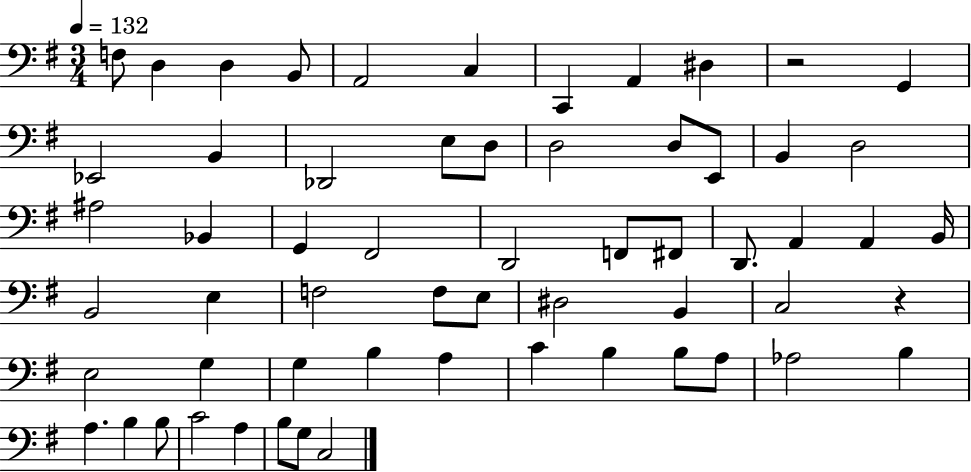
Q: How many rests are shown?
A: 2